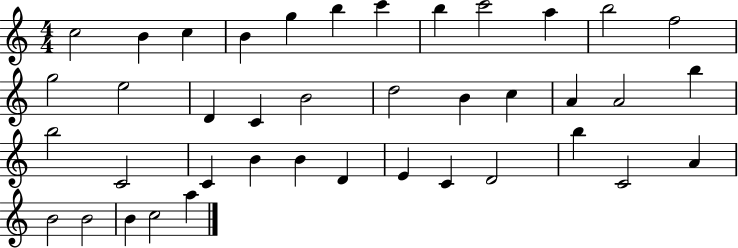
C5/h B4/q C5/q B4/q G5/q B5/q C6/q B5/q C6/h A5/q B5/h F5/h G5/h E5/h D4/q C4/q B4/h D5/h B4/q C5/q A4/q A4/h B5/q B5/h C4/h C4/q B4/q B4/q D4/q E4/q C4/q D4/h B5/q C4/h A4/q B4/h B4/h B4/q C5/h A5/q